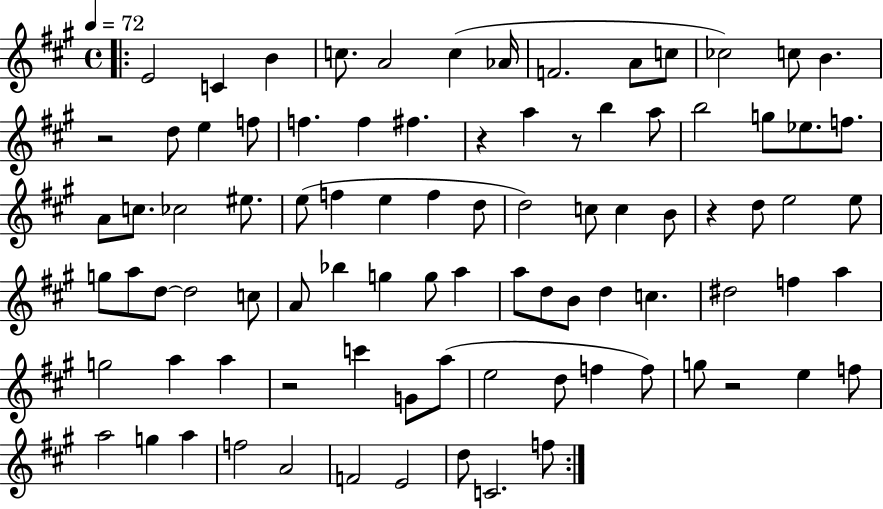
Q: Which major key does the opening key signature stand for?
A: A major